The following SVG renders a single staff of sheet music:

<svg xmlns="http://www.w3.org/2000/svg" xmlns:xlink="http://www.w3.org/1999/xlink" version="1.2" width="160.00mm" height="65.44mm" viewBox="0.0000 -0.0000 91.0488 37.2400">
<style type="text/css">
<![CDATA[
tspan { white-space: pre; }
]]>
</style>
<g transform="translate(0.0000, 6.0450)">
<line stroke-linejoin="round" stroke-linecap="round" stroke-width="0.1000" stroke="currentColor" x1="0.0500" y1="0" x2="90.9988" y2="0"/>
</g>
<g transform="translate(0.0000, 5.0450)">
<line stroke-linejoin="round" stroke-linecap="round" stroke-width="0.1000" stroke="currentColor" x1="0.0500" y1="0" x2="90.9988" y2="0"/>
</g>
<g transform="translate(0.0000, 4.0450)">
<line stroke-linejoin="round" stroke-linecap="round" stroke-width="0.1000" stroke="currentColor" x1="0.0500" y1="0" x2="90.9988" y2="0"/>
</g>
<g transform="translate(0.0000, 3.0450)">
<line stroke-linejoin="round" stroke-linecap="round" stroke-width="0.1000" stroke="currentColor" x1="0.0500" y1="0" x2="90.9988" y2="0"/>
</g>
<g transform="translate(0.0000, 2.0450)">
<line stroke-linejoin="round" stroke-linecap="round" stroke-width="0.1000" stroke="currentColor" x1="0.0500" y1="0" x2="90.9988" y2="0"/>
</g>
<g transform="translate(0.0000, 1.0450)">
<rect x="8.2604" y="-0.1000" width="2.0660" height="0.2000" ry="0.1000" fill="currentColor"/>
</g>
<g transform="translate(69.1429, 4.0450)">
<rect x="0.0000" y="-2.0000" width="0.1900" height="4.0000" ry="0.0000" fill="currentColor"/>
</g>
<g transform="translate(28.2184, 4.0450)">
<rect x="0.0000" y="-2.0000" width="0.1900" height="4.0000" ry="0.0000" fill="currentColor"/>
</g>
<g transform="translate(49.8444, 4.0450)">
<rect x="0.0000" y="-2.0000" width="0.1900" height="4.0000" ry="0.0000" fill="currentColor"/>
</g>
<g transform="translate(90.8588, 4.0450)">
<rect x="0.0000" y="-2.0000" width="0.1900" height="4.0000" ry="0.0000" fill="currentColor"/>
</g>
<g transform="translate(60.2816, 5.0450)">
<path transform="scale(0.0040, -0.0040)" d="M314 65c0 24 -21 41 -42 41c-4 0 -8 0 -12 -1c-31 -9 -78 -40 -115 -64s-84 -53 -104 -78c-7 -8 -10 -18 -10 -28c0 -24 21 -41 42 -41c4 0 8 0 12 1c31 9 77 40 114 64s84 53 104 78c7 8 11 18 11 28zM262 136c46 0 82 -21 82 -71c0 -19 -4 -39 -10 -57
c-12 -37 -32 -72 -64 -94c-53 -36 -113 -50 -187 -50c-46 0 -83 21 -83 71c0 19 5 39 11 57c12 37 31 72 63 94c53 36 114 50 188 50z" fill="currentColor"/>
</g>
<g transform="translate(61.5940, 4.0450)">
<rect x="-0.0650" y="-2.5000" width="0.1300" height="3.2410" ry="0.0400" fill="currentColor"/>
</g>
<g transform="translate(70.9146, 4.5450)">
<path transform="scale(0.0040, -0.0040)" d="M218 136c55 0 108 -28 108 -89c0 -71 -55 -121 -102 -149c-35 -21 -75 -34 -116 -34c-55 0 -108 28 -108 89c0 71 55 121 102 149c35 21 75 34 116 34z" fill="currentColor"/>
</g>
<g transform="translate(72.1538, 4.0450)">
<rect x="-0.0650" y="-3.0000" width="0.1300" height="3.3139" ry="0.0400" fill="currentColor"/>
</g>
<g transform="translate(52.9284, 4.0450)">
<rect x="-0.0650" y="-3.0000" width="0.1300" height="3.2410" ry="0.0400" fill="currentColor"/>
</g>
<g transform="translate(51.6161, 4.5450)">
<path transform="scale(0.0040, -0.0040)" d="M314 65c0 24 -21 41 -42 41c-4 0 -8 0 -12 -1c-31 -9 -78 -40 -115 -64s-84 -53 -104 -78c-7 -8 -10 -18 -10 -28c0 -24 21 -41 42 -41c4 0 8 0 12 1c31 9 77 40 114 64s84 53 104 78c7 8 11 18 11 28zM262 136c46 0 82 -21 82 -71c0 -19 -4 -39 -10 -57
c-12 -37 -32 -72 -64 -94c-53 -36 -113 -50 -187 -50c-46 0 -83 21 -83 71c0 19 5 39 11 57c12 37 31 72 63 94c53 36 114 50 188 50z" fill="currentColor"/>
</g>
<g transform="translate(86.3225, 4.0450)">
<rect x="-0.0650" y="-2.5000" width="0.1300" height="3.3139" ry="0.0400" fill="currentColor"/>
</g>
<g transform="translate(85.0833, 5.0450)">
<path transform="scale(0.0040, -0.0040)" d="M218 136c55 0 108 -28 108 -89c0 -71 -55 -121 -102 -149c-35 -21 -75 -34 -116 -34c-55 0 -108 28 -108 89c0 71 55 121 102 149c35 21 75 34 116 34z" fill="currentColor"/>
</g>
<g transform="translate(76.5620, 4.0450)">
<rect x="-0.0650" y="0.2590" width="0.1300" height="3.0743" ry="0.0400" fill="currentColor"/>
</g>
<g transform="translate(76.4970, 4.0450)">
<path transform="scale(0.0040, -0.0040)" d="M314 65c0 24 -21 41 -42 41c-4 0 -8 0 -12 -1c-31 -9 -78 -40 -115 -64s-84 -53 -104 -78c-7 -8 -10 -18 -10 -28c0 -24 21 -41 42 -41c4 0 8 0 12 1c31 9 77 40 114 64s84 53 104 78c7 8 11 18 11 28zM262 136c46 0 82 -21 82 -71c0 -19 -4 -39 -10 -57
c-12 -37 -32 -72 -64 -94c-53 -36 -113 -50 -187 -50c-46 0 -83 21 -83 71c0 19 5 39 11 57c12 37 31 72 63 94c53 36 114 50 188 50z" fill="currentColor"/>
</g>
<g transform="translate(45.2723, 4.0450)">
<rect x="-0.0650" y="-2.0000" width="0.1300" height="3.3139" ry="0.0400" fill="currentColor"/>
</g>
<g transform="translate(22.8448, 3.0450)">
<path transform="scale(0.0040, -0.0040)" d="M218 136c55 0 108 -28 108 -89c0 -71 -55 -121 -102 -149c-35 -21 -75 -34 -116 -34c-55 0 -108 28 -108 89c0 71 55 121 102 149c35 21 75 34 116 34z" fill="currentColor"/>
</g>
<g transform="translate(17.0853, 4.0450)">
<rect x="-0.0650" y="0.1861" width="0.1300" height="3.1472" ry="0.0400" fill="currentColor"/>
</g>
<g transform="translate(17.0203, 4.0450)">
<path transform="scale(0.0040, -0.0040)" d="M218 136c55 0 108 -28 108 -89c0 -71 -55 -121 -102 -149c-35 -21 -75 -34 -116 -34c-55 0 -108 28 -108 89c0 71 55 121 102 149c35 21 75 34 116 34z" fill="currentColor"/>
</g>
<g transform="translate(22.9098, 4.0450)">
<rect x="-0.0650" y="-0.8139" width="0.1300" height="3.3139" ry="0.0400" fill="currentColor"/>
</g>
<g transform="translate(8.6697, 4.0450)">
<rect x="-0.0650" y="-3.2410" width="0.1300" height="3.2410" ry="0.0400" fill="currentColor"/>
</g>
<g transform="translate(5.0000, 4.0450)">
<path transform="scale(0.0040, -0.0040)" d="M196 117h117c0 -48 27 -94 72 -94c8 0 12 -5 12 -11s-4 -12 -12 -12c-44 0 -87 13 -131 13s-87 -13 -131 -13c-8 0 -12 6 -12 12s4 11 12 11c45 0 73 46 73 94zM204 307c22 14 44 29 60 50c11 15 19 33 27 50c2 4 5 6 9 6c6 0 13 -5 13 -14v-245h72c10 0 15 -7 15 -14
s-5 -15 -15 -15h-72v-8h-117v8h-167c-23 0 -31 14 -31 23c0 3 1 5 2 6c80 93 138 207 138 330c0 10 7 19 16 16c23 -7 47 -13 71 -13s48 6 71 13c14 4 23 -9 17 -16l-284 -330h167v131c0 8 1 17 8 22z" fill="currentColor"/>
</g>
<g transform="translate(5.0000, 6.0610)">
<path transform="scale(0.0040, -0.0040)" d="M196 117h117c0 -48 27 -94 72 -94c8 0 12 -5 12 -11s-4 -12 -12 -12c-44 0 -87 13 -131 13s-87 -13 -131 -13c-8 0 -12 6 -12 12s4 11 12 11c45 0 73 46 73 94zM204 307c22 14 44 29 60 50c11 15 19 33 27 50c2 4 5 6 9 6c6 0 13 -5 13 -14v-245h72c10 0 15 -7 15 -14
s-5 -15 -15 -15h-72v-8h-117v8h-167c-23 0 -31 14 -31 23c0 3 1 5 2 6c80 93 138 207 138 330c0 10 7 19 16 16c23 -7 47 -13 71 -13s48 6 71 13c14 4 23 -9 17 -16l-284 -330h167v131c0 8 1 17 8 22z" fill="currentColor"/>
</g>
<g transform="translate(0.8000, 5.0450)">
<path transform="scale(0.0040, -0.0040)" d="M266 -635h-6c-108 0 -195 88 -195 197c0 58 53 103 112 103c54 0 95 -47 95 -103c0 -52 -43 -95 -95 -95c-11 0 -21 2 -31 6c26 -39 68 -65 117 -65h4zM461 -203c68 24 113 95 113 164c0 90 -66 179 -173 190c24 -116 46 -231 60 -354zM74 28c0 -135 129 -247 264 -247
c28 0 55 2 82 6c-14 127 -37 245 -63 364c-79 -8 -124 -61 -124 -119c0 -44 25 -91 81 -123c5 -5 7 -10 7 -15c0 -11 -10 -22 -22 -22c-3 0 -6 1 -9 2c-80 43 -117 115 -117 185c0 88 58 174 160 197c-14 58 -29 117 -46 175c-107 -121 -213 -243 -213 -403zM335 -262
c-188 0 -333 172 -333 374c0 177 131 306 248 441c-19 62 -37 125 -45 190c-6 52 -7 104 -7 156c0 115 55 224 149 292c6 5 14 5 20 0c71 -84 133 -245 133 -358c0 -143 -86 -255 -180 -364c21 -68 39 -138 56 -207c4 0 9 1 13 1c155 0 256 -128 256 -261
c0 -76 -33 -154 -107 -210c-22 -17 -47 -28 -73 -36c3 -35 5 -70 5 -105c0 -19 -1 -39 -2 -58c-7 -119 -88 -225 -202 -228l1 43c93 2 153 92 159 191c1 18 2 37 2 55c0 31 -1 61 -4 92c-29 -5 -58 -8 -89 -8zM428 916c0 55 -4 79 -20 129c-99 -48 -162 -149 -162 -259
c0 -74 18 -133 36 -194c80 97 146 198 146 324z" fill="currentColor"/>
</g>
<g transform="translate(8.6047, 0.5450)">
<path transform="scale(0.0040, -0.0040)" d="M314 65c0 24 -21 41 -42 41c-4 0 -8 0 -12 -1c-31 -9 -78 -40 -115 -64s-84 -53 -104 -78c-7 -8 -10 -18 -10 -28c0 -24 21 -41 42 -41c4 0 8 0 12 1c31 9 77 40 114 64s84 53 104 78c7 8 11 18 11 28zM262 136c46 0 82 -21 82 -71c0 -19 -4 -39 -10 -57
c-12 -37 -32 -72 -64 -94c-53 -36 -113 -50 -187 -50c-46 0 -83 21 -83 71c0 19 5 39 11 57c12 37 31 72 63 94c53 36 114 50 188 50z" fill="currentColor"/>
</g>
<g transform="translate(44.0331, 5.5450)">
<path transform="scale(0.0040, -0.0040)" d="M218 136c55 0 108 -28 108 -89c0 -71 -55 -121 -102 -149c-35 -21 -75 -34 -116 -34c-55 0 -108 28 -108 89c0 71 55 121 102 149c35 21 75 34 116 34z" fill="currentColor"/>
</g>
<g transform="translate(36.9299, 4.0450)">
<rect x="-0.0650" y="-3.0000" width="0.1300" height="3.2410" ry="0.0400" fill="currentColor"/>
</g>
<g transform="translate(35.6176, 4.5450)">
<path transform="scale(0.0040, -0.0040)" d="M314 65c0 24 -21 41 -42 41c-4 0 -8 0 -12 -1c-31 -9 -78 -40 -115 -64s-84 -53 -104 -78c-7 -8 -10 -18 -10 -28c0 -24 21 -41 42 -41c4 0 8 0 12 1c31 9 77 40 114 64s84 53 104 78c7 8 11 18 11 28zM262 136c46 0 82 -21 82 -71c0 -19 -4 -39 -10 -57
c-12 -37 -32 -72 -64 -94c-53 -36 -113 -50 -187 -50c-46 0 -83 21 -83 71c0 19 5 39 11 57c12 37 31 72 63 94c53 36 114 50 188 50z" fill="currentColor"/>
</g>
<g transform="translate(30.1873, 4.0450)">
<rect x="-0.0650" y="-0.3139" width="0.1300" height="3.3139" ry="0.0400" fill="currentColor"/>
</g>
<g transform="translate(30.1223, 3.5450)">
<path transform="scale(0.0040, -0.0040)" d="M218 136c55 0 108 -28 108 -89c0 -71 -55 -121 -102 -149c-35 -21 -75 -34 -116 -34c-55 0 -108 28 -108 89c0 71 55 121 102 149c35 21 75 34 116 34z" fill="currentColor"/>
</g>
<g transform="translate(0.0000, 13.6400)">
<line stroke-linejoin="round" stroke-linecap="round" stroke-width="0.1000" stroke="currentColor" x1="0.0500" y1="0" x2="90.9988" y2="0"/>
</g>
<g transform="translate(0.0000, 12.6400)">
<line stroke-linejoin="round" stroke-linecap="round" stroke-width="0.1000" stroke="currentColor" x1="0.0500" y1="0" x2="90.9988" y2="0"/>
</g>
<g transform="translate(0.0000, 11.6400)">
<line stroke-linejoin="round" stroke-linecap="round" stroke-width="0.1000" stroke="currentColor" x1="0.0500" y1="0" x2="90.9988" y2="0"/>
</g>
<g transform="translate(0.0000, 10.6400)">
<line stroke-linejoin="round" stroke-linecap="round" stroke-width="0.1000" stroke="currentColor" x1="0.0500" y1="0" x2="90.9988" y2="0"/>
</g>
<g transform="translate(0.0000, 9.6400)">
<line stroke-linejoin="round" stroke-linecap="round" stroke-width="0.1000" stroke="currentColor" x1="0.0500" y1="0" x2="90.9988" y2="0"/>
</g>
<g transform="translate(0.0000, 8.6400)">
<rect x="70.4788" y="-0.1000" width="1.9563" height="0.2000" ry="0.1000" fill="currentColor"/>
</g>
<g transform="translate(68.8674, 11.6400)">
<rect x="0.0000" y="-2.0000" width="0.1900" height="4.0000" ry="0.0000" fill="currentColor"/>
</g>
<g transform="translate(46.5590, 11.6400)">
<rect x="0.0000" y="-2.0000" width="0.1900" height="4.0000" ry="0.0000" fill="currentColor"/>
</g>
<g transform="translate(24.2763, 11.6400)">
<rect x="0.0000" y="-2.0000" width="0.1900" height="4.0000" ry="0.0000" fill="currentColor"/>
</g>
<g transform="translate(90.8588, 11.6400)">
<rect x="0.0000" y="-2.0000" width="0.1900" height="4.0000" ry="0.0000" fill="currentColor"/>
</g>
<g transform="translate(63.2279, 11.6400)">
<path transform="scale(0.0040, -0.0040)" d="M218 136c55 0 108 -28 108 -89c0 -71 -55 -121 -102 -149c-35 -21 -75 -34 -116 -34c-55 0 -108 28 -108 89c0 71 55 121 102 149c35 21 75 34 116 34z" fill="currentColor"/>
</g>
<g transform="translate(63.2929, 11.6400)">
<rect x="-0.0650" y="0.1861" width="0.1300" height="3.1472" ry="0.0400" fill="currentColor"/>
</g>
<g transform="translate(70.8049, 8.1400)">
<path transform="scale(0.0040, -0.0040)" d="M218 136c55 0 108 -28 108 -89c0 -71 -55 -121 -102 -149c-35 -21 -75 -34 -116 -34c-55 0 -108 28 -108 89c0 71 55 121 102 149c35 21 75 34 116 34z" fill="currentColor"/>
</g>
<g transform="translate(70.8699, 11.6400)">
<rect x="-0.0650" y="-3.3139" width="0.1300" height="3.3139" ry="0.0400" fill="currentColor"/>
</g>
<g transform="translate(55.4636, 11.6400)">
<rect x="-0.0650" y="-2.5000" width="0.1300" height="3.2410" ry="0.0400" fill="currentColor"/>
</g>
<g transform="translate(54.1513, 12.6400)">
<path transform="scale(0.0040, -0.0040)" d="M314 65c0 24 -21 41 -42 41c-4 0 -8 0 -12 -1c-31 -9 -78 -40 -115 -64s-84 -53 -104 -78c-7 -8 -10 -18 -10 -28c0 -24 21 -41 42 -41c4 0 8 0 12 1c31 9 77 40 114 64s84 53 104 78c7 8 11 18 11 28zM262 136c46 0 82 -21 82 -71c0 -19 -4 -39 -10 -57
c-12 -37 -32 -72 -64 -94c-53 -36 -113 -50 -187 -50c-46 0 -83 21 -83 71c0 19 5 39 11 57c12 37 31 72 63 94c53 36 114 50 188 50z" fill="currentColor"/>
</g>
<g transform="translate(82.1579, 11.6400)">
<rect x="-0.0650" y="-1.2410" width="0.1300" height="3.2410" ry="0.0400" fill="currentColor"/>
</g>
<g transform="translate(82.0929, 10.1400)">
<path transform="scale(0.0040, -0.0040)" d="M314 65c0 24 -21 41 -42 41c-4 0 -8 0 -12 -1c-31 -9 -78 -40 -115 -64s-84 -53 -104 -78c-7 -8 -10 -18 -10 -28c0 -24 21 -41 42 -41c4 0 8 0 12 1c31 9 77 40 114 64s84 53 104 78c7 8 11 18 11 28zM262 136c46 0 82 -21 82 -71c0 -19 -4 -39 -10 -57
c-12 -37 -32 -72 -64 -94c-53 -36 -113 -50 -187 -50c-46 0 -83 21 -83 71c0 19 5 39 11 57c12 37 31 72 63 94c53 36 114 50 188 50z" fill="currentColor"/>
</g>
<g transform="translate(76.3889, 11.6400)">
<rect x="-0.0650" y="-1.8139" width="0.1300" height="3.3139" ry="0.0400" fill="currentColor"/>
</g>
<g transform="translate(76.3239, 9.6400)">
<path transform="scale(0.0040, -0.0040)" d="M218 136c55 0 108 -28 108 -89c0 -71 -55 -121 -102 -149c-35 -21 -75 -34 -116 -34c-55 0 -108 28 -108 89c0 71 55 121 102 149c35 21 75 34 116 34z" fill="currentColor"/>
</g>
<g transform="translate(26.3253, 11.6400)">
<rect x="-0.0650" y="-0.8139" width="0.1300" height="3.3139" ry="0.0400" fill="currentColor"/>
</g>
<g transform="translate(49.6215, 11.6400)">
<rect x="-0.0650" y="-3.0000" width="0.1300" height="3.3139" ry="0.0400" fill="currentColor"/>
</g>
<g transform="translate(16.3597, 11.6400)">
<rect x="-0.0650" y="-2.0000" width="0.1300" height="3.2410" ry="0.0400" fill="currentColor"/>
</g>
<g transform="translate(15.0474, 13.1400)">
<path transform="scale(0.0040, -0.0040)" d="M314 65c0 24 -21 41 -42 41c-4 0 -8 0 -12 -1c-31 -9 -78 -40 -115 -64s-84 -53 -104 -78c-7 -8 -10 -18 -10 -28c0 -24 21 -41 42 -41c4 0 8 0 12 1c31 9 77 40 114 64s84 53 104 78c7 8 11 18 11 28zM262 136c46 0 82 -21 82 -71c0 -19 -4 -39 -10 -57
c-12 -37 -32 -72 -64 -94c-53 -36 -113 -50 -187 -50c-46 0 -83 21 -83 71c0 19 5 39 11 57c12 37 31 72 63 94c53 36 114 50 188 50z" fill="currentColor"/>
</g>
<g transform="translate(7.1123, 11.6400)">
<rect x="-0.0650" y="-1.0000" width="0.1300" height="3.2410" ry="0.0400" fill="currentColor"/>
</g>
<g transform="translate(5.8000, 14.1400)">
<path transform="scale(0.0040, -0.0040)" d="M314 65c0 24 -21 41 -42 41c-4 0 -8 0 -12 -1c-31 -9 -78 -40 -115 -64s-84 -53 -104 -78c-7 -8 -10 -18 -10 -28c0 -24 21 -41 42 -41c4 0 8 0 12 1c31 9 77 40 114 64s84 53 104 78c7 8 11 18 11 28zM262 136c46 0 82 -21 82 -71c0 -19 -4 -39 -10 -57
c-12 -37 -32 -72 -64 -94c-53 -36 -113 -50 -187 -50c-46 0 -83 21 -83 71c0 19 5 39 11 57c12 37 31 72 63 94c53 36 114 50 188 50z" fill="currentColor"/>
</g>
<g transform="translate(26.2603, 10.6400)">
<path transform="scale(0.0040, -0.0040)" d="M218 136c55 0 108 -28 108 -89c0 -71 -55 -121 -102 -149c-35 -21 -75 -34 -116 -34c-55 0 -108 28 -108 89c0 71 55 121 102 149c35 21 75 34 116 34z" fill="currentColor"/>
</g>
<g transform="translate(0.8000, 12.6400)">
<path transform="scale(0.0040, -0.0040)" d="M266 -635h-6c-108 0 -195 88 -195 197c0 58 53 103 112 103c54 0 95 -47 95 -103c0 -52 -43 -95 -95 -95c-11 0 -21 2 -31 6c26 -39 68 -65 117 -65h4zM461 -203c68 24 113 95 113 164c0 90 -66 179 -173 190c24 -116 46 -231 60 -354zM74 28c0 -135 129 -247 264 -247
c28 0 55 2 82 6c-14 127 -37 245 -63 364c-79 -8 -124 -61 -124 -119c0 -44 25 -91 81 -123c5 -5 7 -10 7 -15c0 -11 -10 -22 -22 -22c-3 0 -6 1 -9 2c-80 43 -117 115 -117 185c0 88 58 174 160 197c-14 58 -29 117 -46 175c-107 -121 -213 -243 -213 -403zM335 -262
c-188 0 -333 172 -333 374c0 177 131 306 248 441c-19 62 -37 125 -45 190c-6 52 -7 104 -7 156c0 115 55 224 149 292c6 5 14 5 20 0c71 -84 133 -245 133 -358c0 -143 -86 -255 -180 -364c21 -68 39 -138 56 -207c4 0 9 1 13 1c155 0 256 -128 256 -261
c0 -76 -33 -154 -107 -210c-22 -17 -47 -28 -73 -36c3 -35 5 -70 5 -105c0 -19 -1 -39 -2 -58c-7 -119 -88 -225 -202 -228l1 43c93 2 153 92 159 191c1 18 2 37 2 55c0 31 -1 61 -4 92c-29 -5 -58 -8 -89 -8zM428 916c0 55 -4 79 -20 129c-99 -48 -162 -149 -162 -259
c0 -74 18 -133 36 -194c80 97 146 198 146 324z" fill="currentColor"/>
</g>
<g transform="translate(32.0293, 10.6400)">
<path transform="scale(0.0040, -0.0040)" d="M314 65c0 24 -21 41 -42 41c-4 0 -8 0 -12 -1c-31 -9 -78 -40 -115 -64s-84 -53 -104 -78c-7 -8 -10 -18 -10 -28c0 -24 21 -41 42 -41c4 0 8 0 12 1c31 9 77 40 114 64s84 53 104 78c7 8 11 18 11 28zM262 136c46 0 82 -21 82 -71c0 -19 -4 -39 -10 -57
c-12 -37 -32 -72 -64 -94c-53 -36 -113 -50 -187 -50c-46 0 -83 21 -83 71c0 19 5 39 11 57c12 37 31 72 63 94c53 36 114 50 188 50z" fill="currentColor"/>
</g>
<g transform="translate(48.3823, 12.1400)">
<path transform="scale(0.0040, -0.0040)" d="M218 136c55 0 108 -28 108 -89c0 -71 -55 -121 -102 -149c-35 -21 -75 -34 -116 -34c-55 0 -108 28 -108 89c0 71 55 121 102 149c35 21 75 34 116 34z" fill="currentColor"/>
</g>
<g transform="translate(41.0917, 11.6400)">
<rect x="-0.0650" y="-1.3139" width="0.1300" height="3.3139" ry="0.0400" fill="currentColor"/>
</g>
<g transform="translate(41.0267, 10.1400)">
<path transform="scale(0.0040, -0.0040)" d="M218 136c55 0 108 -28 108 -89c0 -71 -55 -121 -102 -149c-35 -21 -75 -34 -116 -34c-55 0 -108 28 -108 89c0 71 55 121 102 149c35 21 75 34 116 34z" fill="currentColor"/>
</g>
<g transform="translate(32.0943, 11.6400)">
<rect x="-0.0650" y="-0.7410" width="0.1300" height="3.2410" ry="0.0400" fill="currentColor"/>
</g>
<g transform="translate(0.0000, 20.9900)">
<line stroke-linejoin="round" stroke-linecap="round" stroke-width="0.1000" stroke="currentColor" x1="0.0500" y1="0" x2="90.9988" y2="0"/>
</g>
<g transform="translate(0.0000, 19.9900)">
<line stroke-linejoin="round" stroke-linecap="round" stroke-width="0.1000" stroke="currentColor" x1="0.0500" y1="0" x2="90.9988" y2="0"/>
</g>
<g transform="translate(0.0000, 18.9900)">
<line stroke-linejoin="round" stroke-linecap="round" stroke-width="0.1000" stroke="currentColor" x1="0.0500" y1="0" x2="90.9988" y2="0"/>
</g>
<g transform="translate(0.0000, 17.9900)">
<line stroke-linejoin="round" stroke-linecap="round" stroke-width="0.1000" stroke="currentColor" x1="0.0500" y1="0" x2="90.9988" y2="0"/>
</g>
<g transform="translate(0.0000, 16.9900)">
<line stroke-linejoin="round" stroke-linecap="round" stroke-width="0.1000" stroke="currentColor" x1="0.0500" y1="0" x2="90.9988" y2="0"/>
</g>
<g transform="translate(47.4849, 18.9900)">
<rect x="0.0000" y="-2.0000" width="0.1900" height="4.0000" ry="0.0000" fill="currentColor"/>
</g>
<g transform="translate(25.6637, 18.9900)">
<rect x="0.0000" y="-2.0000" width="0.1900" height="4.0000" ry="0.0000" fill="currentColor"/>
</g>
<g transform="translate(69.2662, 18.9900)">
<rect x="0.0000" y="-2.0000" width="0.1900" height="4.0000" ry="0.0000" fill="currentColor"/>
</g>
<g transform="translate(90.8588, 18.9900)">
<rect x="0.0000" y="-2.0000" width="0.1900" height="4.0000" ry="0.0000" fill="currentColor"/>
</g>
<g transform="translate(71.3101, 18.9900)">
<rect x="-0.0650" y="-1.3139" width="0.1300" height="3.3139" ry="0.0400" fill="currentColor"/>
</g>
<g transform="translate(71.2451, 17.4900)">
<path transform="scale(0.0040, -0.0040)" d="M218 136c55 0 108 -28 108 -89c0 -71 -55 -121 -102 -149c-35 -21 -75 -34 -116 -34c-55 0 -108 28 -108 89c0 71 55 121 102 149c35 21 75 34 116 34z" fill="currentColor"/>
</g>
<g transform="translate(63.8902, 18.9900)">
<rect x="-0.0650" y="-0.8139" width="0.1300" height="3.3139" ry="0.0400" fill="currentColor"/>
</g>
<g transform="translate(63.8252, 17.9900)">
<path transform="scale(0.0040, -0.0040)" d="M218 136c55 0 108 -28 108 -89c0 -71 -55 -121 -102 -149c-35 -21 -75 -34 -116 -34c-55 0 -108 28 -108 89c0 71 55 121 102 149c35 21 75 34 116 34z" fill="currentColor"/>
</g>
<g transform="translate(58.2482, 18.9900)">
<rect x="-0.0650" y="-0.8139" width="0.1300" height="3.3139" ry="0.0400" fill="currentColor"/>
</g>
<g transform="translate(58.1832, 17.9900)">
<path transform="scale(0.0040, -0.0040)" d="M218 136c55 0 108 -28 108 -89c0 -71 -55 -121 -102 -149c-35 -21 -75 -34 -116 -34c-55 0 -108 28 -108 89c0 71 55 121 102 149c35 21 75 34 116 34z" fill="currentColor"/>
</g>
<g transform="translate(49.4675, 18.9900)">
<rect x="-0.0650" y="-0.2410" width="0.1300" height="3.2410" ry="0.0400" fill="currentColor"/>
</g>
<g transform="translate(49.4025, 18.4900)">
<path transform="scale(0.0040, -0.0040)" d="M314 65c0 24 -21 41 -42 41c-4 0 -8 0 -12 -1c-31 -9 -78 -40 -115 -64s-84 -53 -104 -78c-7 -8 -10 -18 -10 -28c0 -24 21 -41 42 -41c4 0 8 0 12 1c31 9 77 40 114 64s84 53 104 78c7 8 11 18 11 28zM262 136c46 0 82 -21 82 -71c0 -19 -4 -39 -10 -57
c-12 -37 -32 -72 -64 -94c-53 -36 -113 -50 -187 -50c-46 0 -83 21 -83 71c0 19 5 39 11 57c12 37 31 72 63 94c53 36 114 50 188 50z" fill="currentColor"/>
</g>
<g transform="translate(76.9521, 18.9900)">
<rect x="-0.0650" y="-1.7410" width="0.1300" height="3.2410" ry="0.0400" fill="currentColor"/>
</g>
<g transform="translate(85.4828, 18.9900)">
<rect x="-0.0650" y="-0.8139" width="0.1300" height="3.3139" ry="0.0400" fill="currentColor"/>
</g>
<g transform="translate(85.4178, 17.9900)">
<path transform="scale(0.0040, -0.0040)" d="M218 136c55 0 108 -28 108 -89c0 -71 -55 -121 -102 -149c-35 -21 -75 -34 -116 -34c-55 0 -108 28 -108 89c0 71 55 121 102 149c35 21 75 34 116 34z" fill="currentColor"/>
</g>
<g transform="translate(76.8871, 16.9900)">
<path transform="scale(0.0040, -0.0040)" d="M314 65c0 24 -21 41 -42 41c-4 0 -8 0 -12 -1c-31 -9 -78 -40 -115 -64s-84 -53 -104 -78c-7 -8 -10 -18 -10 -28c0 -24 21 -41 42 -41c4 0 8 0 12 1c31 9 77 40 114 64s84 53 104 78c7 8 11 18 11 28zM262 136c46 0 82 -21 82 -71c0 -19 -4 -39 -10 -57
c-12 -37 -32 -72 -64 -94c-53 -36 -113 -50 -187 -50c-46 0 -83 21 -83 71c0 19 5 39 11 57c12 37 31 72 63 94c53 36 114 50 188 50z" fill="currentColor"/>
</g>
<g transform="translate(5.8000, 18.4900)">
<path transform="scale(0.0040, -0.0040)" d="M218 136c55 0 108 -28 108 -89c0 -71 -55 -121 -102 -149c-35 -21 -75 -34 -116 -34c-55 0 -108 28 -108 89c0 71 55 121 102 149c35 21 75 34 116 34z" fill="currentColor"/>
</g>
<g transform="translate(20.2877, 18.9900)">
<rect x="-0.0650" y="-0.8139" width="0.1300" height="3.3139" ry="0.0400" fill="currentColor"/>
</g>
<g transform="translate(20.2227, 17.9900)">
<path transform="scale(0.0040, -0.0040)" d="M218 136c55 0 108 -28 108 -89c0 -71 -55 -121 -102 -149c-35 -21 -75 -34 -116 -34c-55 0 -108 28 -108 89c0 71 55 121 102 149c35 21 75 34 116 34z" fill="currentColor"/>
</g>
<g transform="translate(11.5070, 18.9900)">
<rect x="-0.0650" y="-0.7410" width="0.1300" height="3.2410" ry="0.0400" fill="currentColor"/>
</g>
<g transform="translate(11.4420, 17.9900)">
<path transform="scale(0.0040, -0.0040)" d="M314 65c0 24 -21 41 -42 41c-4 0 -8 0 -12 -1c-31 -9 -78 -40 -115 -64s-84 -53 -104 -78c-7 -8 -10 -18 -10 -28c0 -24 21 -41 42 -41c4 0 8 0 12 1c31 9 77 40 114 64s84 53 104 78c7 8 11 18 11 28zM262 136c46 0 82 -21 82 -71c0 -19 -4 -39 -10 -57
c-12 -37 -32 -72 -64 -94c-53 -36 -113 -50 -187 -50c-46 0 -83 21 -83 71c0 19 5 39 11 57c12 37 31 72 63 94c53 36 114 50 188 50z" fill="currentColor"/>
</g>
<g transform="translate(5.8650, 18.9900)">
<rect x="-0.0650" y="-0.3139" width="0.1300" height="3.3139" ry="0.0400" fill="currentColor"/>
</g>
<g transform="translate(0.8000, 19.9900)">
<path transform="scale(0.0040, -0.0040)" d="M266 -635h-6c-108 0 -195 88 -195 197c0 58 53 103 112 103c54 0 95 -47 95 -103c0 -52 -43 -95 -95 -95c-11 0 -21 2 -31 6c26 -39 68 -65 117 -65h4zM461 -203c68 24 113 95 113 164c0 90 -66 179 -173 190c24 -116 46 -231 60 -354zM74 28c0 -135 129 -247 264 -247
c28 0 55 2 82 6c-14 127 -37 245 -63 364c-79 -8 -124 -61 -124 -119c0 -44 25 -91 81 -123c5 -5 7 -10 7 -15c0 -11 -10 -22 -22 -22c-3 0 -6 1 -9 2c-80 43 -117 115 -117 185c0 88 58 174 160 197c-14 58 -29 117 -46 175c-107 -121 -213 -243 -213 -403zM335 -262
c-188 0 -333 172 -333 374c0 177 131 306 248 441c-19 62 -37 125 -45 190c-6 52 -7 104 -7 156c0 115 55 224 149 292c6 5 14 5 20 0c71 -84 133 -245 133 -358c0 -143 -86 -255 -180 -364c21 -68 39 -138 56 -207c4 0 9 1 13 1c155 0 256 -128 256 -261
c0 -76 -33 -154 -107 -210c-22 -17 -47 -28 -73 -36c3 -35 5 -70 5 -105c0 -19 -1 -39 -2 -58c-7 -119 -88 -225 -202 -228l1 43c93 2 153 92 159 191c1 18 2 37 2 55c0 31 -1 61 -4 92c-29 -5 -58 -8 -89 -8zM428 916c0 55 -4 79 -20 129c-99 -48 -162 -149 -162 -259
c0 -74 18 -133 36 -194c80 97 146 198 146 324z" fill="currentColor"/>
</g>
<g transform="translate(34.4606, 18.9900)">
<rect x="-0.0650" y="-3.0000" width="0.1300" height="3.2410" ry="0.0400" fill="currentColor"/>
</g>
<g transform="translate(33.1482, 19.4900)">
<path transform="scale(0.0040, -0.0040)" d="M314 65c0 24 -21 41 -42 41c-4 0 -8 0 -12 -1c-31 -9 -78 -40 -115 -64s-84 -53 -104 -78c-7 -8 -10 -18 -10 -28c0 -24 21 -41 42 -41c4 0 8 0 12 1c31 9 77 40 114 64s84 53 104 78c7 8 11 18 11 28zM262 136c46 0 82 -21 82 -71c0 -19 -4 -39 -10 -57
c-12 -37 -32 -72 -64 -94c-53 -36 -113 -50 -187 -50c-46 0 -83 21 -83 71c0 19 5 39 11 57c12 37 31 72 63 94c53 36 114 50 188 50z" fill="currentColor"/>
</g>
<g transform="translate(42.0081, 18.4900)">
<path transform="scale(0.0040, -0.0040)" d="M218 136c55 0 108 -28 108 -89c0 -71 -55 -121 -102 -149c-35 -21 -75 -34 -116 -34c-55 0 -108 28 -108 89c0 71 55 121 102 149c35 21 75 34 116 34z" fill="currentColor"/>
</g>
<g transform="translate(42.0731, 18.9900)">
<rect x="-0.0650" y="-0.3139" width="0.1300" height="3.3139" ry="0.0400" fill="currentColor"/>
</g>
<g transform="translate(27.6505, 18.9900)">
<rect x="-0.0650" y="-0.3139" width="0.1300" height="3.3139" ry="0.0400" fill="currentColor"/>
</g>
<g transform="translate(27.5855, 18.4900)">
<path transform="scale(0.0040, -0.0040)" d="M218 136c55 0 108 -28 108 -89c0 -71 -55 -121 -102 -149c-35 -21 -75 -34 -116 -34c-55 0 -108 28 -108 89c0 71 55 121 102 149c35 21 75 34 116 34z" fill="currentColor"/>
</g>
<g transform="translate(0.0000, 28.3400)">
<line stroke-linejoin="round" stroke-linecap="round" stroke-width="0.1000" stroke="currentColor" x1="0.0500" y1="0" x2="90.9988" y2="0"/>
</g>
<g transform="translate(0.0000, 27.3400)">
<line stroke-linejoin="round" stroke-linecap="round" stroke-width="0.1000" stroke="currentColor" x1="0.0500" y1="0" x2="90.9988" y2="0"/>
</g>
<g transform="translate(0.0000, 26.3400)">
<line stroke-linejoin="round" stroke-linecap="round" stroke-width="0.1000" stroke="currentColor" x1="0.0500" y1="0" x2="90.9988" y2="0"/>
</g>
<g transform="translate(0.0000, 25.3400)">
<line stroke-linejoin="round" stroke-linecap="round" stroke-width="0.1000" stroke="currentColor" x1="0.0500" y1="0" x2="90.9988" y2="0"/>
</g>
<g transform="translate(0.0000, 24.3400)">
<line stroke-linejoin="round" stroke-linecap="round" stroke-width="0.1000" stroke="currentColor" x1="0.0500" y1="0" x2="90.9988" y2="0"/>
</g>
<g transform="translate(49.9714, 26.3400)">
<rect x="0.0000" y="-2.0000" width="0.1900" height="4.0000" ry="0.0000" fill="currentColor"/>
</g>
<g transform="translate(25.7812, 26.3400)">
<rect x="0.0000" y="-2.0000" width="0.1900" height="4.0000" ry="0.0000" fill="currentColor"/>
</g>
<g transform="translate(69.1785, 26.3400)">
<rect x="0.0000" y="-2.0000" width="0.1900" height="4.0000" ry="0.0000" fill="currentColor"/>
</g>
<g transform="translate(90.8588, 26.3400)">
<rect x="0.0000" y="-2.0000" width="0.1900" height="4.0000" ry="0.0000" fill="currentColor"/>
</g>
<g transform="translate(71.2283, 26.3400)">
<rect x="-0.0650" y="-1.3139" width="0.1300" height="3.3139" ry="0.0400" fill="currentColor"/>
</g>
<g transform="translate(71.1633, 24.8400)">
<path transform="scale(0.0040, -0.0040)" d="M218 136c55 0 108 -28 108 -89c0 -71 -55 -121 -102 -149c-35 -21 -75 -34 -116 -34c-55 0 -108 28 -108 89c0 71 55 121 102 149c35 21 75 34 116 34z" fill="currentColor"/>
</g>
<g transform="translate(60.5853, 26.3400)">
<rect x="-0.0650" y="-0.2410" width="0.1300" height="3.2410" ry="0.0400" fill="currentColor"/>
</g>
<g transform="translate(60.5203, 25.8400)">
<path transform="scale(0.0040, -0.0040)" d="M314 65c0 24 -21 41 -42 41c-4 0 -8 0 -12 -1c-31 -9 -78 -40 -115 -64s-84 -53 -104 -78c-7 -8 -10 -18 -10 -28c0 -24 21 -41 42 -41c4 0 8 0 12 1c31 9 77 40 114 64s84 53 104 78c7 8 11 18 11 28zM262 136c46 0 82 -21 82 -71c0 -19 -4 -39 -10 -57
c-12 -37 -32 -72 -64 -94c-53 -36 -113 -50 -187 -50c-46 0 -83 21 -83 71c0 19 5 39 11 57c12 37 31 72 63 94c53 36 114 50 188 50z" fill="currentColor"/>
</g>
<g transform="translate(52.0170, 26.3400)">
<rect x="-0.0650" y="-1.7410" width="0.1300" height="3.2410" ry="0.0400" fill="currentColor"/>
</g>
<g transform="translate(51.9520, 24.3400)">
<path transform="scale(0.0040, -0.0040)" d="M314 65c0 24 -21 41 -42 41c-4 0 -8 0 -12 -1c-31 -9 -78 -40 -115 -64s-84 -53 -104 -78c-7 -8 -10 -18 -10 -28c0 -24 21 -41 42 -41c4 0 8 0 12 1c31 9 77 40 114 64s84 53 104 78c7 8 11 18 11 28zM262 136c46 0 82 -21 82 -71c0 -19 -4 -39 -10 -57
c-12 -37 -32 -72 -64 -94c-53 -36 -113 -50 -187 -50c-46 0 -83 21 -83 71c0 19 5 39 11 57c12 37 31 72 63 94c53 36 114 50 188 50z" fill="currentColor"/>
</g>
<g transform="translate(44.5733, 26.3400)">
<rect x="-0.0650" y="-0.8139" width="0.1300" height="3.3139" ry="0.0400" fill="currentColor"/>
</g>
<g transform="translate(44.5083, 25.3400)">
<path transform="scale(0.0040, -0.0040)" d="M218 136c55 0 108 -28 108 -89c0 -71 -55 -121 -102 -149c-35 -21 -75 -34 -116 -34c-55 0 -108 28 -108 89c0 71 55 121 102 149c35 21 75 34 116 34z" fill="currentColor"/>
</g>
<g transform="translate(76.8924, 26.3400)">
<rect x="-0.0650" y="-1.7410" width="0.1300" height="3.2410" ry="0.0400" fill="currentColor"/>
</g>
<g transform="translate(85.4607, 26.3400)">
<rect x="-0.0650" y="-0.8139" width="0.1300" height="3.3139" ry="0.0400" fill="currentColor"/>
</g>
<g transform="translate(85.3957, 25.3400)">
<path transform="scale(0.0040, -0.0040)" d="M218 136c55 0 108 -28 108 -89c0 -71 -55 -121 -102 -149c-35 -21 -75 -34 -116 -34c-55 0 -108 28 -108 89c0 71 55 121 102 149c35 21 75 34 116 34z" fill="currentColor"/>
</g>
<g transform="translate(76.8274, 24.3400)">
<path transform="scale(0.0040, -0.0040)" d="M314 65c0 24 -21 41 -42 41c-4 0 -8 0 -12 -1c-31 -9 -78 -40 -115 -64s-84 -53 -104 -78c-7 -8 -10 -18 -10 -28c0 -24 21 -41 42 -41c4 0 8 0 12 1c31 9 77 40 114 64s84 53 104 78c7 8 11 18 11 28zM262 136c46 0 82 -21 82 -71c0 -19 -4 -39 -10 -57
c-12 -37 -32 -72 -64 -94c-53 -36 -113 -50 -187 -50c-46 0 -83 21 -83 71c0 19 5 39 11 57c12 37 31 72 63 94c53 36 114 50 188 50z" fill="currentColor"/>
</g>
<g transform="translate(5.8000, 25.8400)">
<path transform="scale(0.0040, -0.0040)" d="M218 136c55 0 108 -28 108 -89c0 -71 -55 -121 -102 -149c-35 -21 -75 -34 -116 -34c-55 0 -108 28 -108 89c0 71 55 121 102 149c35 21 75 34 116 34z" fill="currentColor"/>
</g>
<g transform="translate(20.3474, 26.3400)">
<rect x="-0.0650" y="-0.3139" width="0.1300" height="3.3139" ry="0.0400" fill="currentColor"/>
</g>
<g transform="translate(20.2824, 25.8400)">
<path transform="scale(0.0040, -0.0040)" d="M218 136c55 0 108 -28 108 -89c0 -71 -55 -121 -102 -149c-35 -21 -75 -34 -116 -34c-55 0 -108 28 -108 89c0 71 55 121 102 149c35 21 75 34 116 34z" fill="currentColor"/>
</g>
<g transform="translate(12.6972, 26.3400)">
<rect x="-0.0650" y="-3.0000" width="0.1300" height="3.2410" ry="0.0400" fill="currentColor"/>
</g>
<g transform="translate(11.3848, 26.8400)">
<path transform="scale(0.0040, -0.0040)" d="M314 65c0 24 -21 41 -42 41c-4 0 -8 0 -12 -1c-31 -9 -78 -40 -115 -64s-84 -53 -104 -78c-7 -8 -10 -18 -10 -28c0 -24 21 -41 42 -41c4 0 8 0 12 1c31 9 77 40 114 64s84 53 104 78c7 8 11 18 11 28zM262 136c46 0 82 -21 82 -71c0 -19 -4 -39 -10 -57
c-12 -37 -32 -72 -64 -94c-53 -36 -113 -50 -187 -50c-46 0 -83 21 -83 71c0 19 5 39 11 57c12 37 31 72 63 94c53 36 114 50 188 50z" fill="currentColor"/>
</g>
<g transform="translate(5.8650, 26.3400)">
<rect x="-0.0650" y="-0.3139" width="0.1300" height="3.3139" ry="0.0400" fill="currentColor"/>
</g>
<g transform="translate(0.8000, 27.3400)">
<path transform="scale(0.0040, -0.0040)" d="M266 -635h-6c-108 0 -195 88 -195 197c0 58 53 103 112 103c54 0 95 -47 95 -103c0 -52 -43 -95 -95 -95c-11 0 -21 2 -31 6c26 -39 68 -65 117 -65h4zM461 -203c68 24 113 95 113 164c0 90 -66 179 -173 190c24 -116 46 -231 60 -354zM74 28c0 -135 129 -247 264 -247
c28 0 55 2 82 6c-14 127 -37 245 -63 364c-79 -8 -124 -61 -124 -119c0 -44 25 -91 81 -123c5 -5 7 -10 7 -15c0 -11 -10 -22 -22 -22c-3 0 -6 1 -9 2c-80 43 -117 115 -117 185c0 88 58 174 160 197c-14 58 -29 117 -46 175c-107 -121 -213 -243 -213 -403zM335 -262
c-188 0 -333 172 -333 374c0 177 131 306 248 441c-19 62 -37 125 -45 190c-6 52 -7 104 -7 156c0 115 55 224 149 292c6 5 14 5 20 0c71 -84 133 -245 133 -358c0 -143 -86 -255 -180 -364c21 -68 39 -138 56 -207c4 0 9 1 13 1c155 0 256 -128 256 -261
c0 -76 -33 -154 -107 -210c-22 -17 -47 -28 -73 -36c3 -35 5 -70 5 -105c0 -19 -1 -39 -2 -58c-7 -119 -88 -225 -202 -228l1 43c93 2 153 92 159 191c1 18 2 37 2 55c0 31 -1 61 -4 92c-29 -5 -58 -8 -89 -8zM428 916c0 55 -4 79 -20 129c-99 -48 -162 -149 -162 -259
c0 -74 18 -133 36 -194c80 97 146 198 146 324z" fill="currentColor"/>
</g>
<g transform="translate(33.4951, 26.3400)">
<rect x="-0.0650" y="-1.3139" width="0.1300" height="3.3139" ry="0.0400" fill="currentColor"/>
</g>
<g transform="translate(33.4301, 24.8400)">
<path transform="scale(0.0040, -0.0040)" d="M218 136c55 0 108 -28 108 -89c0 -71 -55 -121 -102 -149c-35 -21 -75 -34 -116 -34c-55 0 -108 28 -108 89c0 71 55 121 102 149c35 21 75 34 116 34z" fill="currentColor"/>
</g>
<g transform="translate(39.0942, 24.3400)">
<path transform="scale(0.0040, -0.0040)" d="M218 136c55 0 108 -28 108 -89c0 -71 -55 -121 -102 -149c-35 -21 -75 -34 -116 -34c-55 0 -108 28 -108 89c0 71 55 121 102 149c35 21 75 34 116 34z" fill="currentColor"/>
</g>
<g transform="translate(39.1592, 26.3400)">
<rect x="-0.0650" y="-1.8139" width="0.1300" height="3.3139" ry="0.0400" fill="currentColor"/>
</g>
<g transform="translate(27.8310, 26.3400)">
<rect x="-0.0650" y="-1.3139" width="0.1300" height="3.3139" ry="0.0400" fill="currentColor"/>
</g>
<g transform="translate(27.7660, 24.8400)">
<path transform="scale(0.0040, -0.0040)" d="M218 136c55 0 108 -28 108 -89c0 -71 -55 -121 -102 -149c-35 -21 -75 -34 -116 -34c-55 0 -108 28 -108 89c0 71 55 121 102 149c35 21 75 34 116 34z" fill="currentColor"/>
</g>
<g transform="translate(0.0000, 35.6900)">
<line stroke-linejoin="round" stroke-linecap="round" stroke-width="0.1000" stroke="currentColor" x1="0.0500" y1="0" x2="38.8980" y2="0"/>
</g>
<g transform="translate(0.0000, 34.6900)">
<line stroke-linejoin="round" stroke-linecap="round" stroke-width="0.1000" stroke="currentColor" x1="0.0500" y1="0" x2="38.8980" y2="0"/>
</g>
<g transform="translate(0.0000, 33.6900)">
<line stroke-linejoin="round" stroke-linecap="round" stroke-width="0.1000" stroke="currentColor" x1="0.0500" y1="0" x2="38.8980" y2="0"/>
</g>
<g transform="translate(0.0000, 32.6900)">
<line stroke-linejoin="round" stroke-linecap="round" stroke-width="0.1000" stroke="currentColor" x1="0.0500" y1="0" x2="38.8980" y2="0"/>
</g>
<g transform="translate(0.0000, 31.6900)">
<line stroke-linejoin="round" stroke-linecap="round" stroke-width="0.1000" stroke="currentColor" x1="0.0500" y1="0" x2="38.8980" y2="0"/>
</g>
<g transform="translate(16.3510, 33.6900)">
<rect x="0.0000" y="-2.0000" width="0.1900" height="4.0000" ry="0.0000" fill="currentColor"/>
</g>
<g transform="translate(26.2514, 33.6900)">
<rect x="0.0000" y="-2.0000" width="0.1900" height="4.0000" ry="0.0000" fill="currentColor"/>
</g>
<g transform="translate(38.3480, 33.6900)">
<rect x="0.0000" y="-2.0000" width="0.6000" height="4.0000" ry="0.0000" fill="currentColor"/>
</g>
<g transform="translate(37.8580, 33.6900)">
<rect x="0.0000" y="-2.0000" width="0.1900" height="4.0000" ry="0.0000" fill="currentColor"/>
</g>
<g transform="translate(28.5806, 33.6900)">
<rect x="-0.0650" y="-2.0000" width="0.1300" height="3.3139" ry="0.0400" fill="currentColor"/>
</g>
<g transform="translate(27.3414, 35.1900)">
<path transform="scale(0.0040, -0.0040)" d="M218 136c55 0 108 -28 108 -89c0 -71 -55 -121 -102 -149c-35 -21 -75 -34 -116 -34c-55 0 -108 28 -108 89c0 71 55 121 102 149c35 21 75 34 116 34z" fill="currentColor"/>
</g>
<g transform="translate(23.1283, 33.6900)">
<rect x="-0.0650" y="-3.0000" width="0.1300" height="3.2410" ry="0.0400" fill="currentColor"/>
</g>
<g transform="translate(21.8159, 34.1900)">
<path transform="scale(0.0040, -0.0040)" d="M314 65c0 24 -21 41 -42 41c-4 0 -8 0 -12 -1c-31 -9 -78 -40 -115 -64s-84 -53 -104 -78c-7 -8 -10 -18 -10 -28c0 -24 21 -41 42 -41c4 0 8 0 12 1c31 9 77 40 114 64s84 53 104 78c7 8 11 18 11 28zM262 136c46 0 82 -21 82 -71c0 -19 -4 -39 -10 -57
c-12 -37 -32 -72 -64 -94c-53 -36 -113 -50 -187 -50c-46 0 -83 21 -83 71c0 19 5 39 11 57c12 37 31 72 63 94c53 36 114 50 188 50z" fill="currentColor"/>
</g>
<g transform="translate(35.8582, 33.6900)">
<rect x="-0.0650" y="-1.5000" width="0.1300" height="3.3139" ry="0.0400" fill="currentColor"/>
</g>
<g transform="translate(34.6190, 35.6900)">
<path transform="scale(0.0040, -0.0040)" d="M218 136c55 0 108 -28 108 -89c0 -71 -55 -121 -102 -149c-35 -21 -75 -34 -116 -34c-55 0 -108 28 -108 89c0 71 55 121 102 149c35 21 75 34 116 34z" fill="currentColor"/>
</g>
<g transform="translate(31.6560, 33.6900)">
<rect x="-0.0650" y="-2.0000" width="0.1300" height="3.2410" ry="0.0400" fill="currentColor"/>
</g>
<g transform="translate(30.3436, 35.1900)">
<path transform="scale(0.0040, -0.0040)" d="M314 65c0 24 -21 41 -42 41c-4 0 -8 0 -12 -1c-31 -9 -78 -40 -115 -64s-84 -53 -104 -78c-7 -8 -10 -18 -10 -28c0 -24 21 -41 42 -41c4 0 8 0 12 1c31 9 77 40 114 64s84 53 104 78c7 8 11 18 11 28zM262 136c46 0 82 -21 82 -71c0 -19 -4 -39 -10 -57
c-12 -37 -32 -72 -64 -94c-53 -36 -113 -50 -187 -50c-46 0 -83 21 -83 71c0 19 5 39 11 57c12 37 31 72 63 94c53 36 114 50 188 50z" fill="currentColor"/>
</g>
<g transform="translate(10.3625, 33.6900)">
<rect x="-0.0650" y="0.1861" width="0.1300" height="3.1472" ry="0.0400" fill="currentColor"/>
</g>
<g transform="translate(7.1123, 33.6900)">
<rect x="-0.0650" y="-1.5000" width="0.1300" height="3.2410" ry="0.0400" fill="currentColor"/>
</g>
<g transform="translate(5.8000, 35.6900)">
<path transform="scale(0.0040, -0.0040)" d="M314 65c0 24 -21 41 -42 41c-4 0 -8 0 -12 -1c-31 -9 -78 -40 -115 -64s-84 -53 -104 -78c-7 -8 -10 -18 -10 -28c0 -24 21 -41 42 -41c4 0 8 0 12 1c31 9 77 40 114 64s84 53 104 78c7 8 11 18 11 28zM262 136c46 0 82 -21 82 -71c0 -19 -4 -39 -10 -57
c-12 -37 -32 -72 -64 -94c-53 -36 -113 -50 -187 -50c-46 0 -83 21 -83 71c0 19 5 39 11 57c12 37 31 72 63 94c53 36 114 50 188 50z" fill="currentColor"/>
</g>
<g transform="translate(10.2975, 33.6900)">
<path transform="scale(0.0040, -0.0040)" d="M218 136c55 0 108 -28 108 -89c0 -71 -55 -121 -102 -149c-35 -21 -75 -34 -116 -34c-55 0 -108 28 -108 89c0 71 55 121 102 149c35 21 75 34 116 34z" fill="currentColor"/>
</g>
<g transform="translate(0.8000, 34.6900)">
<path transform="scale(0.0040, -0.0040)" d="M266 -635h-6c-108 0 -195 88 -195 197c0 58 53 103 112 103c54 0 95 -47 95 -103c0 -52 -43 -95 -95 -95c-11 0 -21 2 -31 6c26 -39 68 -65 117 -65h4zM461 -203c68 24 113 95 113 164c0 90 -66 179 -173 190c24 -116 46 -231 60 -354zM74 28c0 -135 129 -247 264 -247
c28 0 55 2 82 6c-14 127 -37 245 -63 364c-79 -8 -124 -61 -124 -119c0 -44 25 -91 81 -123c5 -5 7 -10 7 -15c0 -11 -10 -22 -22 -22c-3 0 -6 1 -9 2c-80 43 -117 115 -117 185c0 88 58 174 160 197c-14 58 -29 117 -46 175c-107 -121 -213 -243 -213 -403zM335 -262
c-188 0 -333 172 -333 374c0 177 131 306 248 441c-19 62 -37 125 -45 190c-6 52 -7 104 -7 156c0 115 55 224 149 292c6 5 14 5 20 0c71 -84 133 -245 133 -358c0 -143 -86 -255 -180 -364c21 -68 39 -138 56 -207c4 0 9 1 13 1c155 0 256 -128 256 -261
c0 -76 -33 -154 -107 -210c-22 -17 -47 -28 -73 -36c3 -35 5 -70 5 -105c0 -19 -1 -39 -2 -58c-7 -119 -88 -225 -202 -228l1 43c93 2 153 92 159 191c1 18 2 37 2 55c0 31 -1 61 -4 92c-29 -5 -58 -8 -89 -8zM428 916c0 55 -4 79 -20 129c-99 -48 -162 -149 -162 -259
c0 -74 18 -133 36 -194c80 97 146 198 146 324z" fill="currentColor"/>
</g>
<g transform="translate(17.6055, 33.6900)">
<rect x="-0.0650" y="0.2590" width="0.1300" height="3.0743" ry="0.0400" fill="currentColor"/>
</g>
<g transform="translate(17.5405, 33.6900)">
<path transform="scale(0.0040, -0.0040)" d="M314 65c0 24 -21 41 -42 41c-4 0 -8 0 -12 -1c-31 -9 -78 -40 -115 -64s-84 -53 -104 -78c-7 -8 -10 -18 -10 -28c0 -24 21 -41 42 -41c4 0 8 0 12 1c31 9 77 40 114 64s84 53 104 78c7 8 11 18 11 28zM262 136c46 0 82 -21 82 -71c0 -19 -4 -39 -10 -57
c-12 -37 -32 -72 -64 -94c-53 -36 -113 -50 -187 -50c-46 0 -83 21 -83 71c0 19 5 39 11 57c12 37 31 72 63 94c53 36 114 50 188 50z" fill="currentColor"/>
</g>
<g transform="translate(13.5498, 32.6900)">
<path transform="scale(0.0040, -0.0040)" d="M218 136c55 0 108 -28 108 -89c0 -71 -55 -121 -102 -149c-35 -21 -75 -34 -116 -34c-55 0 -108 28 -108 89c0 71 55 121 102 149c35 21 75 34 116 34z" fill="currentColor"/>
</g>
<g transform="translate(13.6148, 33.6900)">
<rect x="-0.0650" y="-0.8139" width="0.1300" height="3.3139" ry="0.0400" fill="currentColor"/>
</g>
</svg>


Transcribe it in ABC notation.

X:1
T:
M:4/4
L:1/8
K:C
b4 B2 d2 | c2 A4 F2 | A4 G4 | A2 B4 G2 |
D4 F4 | d2 d4 e2 | A2 G4 B2 | b2 f2 e4 |
c2 d4 d2 | c2 A4 c2 | c4 d2 d2 | e2 f4 d2 |
c2 A4 c2 | e2 e2 f2 d2 | f4 c4 | e2 f4 d2 |
E4 B2 d2 | B4 A4 | F2 F4 E2 |]